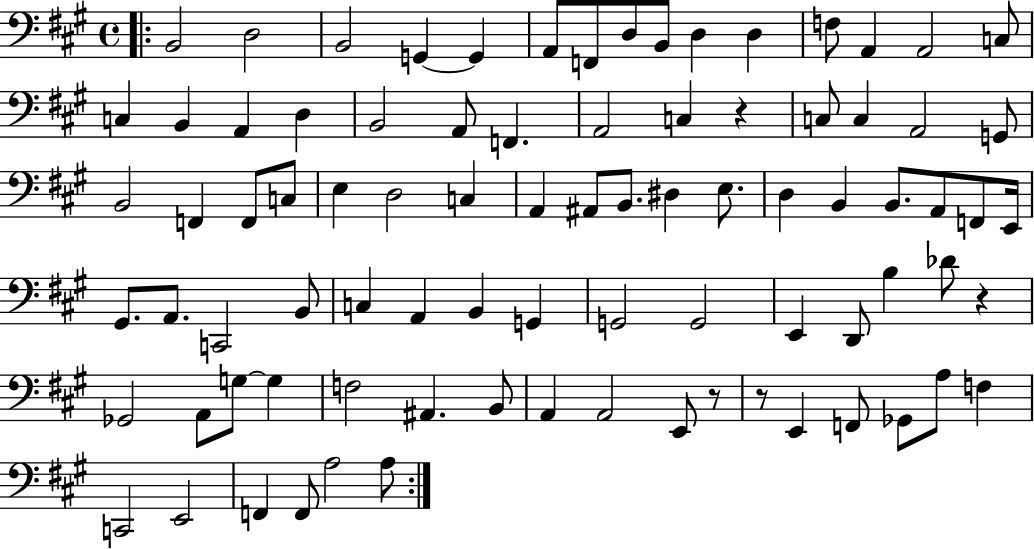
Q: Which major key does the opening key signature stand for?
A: A major